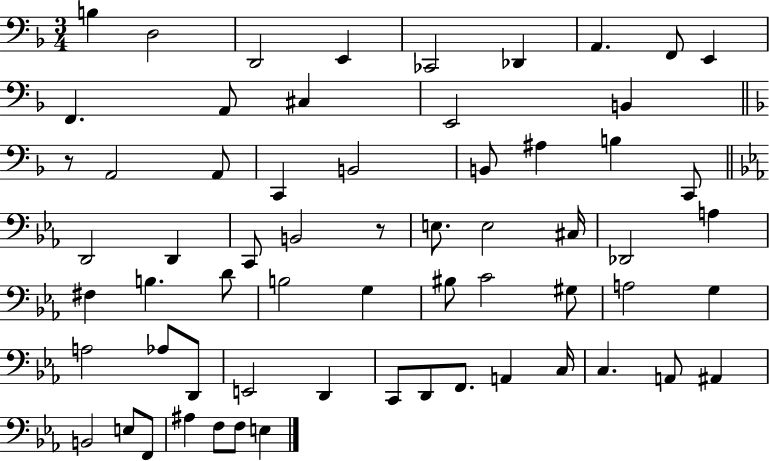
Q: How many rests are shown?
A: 2